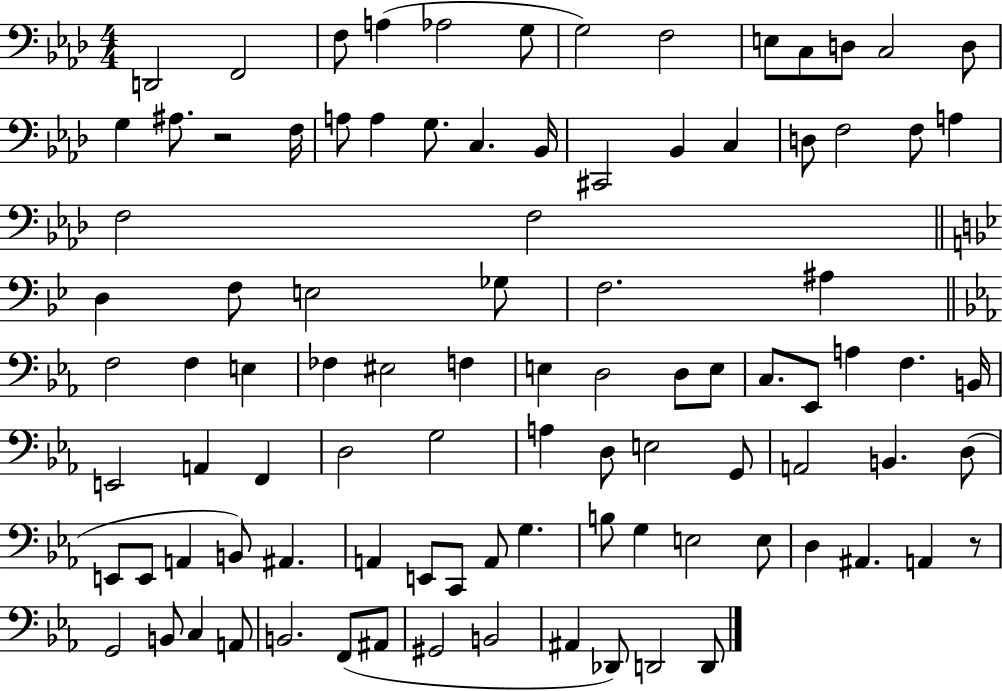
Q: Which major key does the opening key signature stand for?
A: Ab major